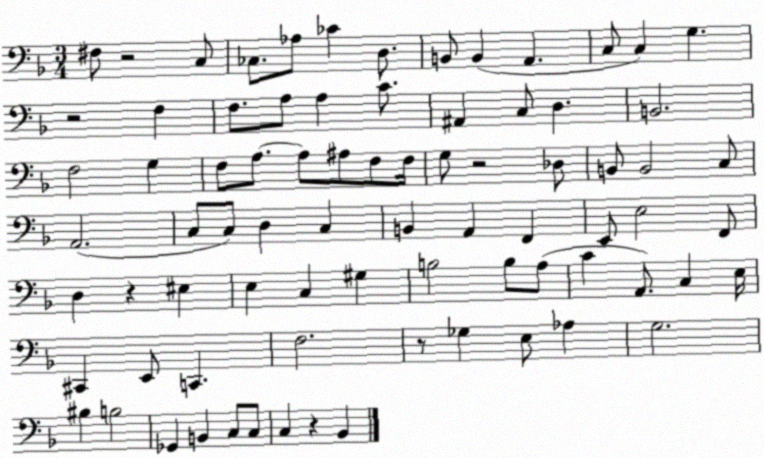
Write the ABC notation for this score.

X:1
T:
M:3/4
L:1/8
K:F clef=bass
^F, z4 C, | _C,3/2 _A, _C2 D,3/2 | =B,, (=B,,2 A,,3 | C, C,2) G,3 |
z4 F,2 | F,3/2 A, A,2 C3/2 | ^A,,2 C, D,3 | =B,,6 |
F,4 G,2 | F, A,3/2- A, ^A, F, F,/2 | G, z4 _D, | =B,, =B,,4 C, |
(A,,6 | C, C,) D,2 C,2 | =B,,2 A,,2 F,,2 | E,, E,4 F,, |
D,2 z2 ^E,2 | E,2 C,2 ^G,2 | =B,4 =B, (A, | C2 A,,3/2) C,2 E,/2 |
^C,,2 E,, =C,,3 | F,6 | z _G,2 E, _A,2 | G,6 |
^B,2 =B,4 | _G,,2 =B,,2 C, C, | C,2 z2 B,,2 |]